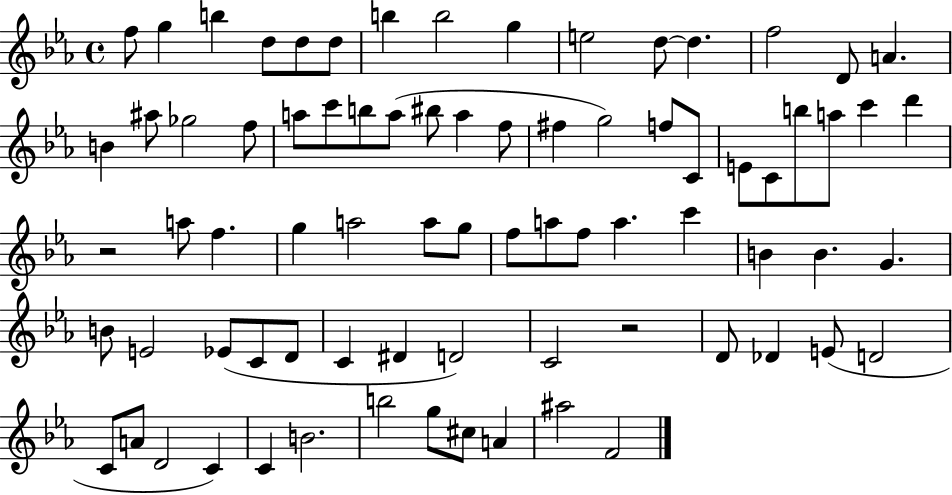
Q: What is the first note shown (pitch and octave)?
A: F5